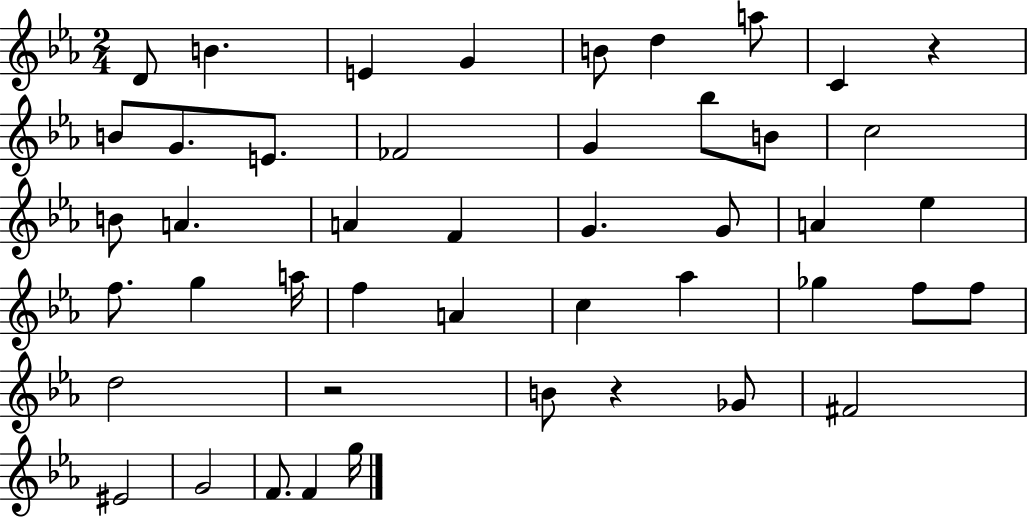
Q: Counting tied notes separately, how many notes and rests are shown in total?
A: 46